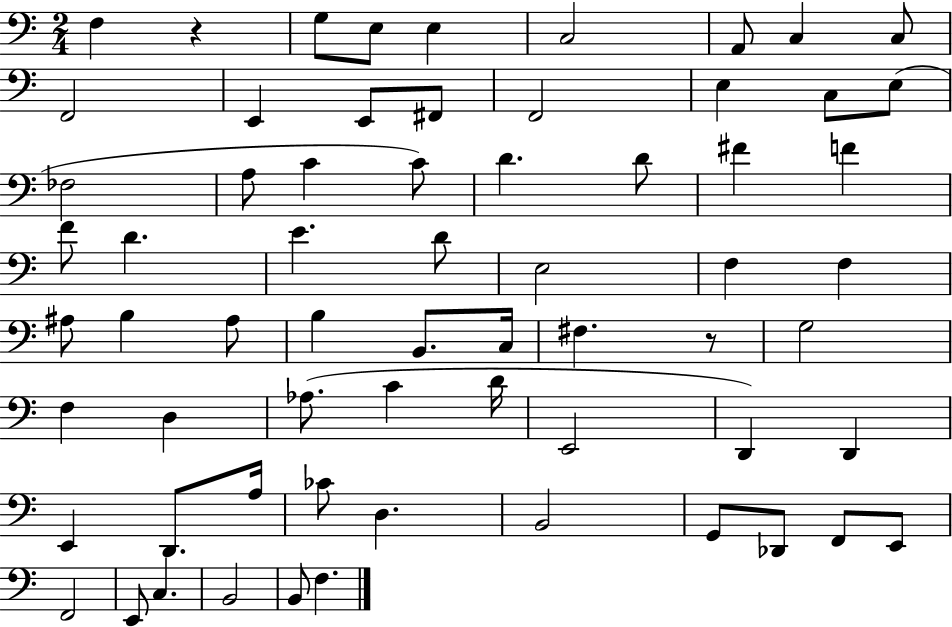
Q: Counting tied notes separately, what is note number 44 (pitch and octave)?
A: D4